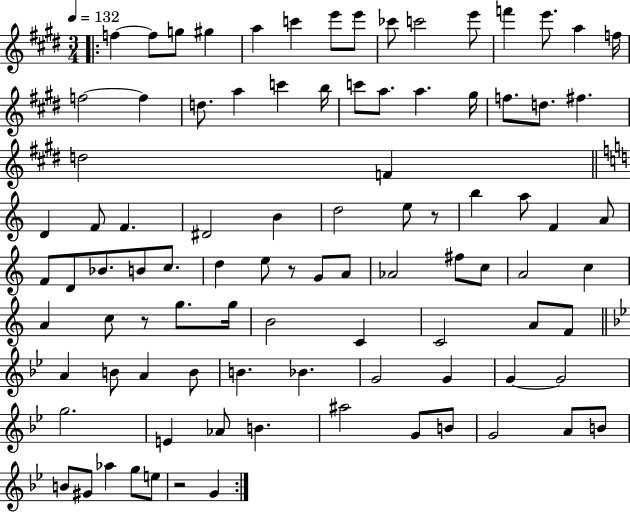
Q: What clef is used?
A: treble